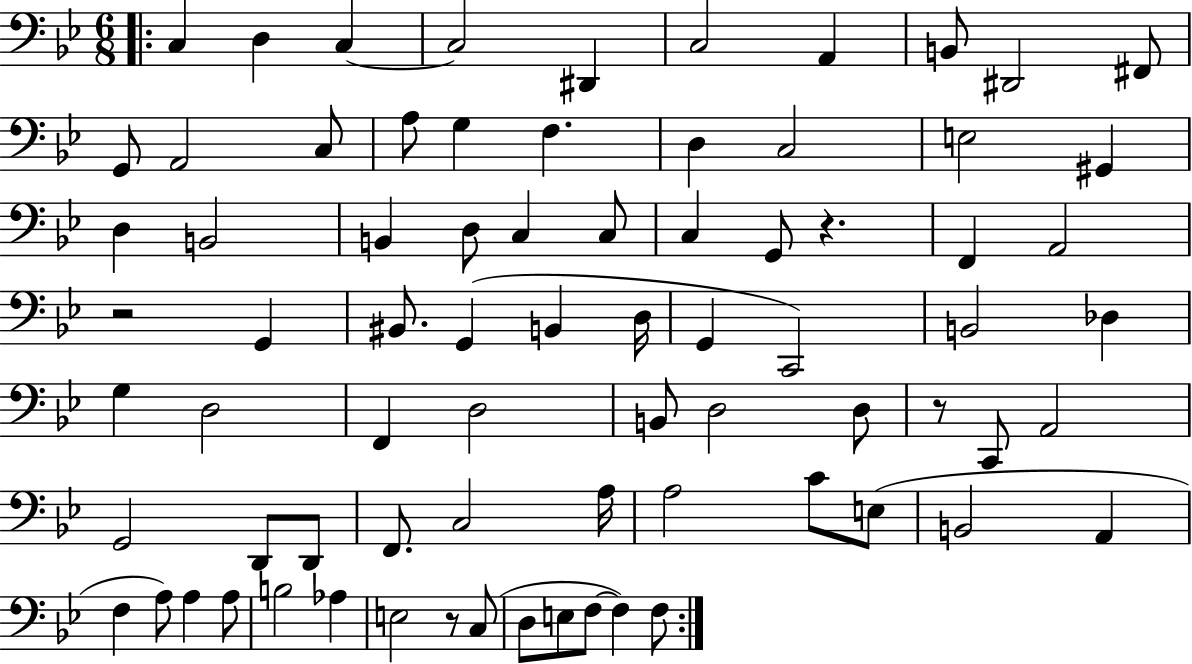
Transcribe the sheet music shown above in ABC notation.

X:1
T:
M:6/8
L:1/8
K:Bb clef=bass
|: C,2 D,2 C,2- | C,4 ^D,,2 | C,4 A,,2 | =B,, ^D,,4 ^F,, |
G,, A,,4 C, | A, G,2 F,3 | D,2 C,4 | =E,4 ^G,,2 |
D,2 =B,,4 | =B,,2 D, C,2 C, | C,2 G,, z3 | F,,2 A,,4 |
z4 G,,2 | ^B,,3/2 (G,,2 =B,,2 D,/2 | G,,2 C,,4) | =B,,4 _D,2 |
G,2 D,4 | F,,2 D,4 | =B,, D,4 D, | z C,, A,,4 |
G,,4 D,, D,, | F,,3/2 C,4 A,/2 | A,4 C (=E, | =B,,4 A,,2 |
F,2 A,) A,2 A, | =B,4 _A,2 | =E,4 z (C, | D, =E, F,- F,2) F, :|